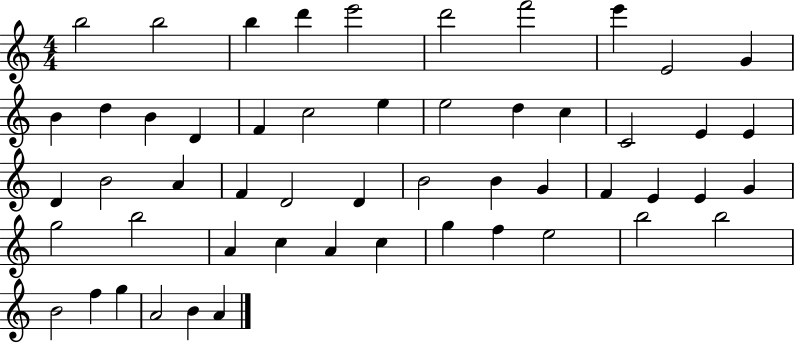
{
  \clef treble
  \numericTimeSignature
  \time 4/4
  \key c \major
  b''2 b''2 | b''4 d'''4 e'''2 | d'''2 f'''2 | e'''4 e'2 g'4 | \break b'4 d''4 b'4 d'4 | f'4 c''2 e''4 | e''2 d''4 c''4 | c'2 e'4 e'4 | \break d'4 b'2 a'4 | f'4 d'2 d'4 | b'2 b'4 g'4 | f'4 e'4 e'4 g'4 | \break g''2 b''2 | a'4 c''4 a'4 c''4 | g''4 f''4 e''2 | b''2 b''2 | \break b'2 f''4 g''4 | a'2 b'4 a'4 | \bar "|."
}